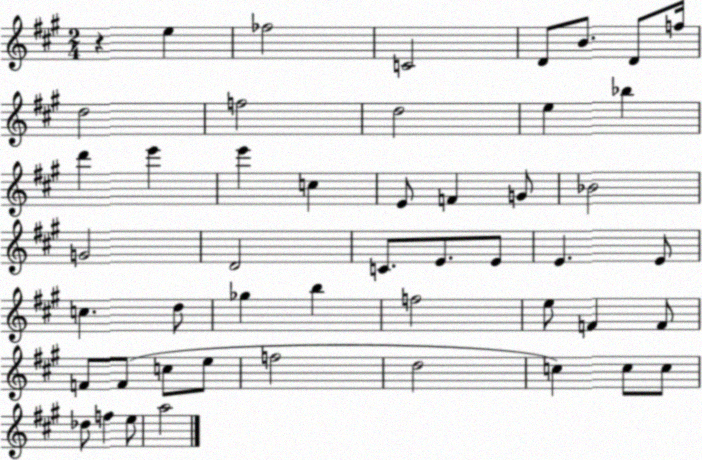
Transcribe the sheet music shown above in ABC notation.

X:1
T:
M:2/4
L:1/8
K:A
z2 e2 | _f4 | =C4 | D B3/2 D =f/2 |
d4 | =f4 | d4 | e2 _b2 |
d'2 e'2 | e'2 =c2 | E =F2 =G | _B4 |
=G4 | D4 | =C3/2 E3/2 E | E3 E |
=c3 d | _g2 b2 | =f4 | e =F2 =F |
=F (=F =c e | =f4 | d4 | =c2) =c =c |
_d =f2 e | a4 |]